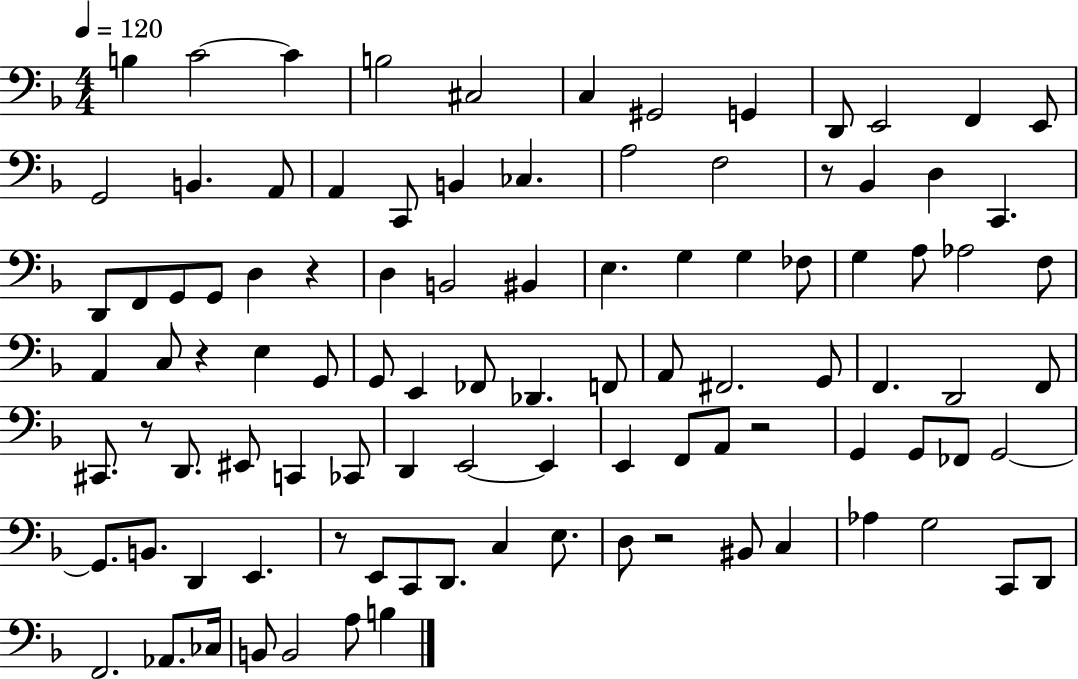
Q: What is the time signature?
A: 4/4